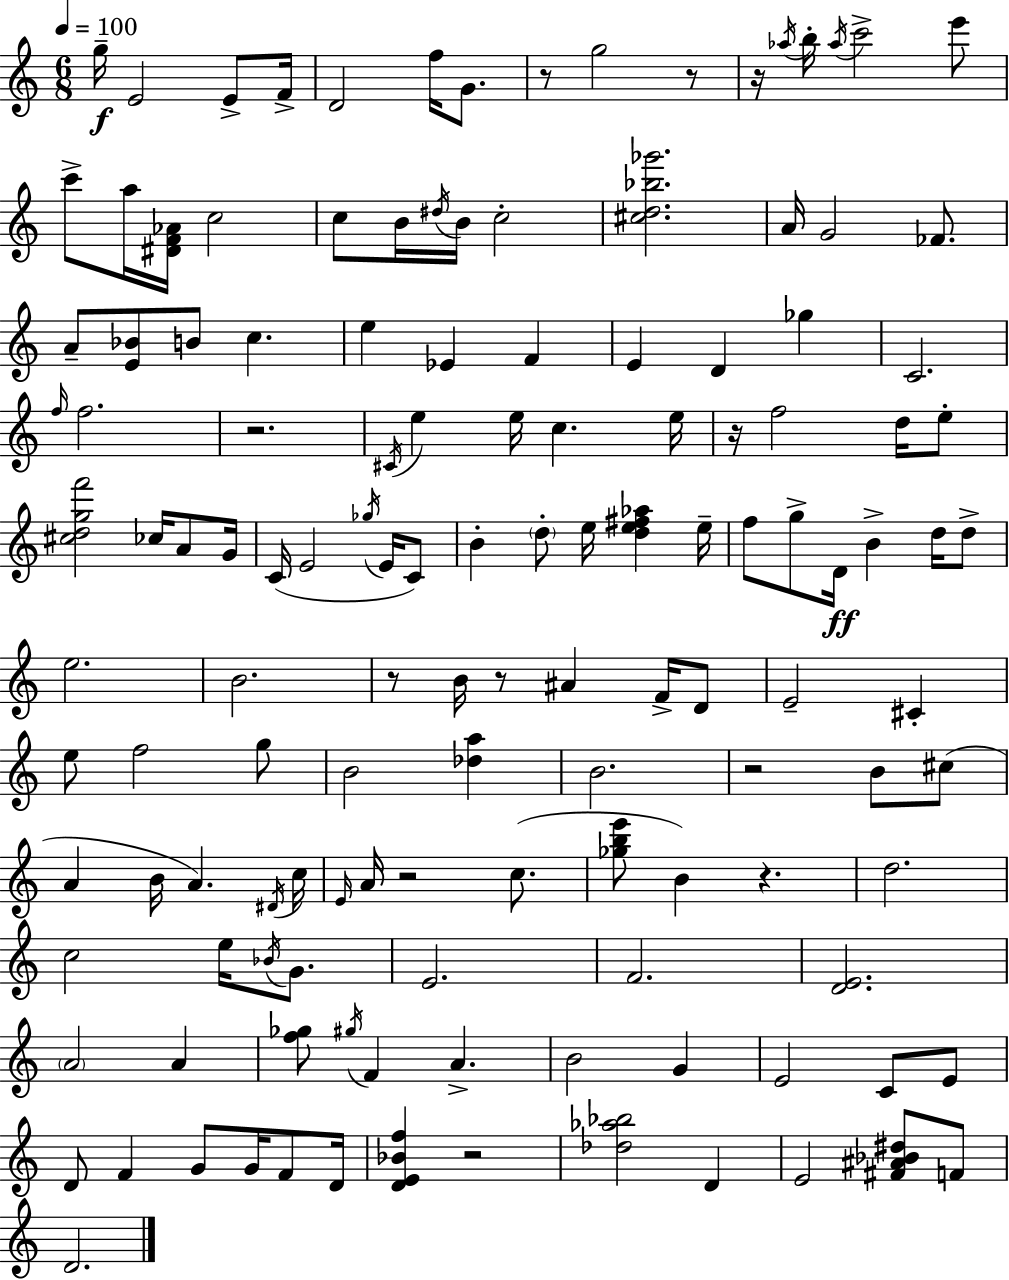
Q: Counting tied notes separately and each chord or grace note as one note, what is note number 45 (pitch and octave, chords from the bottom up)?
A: F5